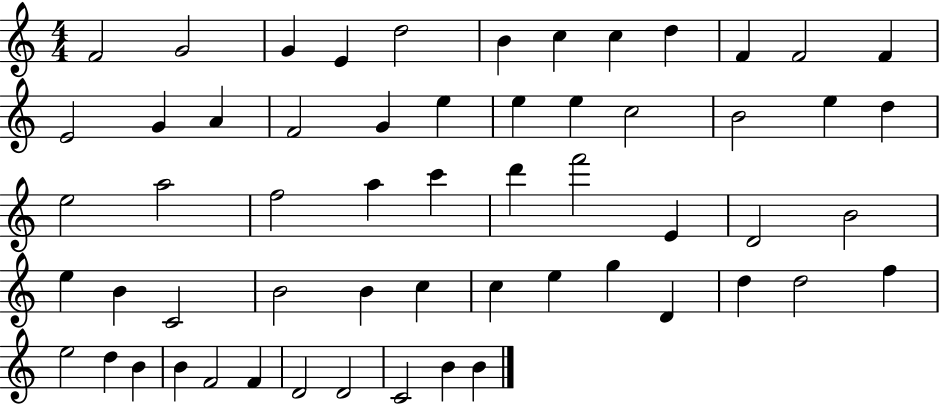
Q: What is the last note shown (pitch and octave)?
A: B4